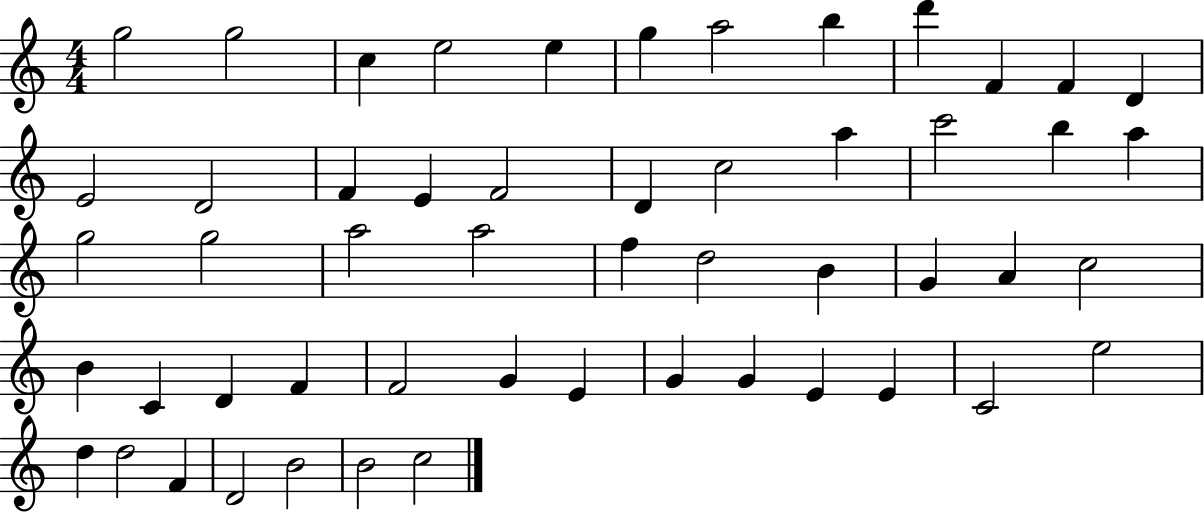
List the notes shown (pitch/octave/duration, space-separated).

G5/h G5/h C5/q E5/h E5/q G5/q A5/h B5/q D6/q F4/q F4/q D4/q E4/h D4/h F4/q E4/q F4/h D4/q C5/h A5/q C6/h B5/q A5/q G5/h G5/h A5/h A5/h F5/q D5/h B4/q G4/q A4/q C5/h B4/q C4/q D4/q F4/q F4/h G4/q E4/q G4/q G4/q E4/q E4/q C4/h E5/h D5/q D5/h F4/q D4/h B4/h B4/h C5/h